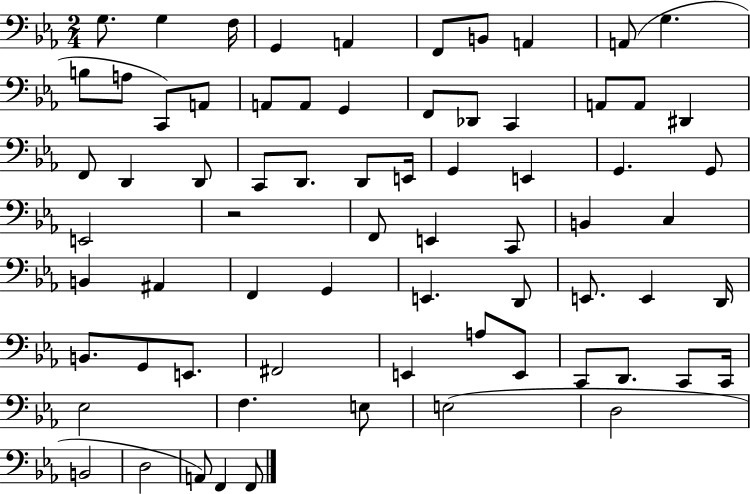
G3/e. G3/q F3/s G2/q A2/q F2/e B2/e A2/q A2/e G3/q. B3/e A3/e C2/e A2/e A2/e A2/e G2/q F2/e Db2/e C2/q A2/e A2/e D#2/q F2/e D2/q D2/e C2/e D2/e. D2/e E2/s G2/q E2/q G2/q. G2/e E2/h R/h F2/e E2/q C2/e B2/q C3/q B2/q A#2/q F2/q G2/q E2/q. D2/e E2/e. E2/q D2/s B2/e. G2/e E2/e. F#2/h E2/q A3/e E2/e C2/e D2/e. C2/e C2/s Eb3/h F3/q. E3/e E3/h D3/h B2/h D3/h A2/e F2/q F2/e